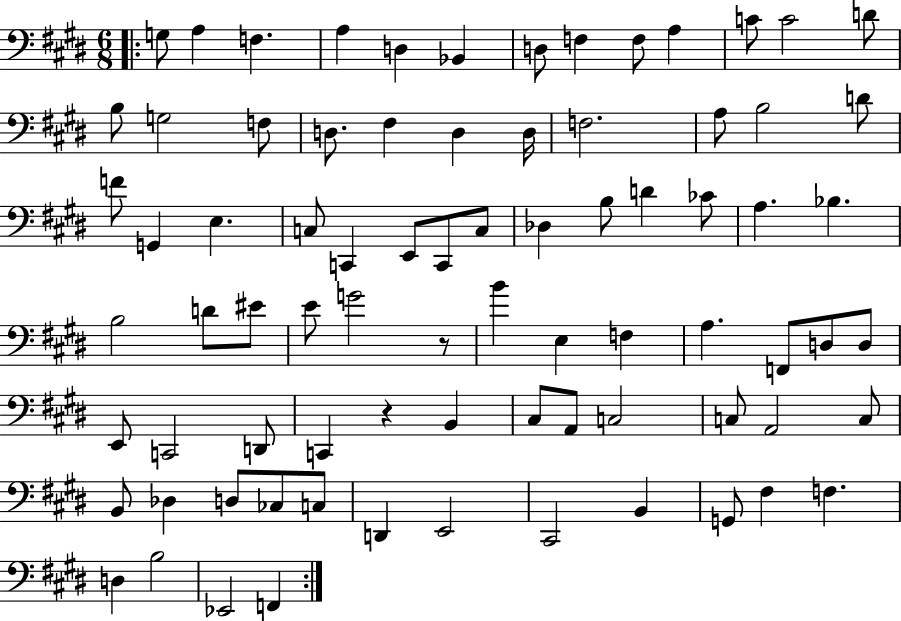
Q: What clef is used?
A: bass